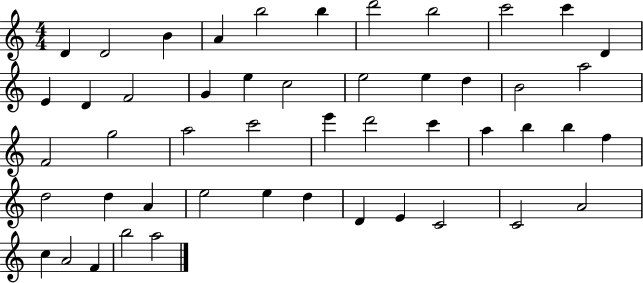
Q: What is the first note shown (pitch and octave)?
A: D4